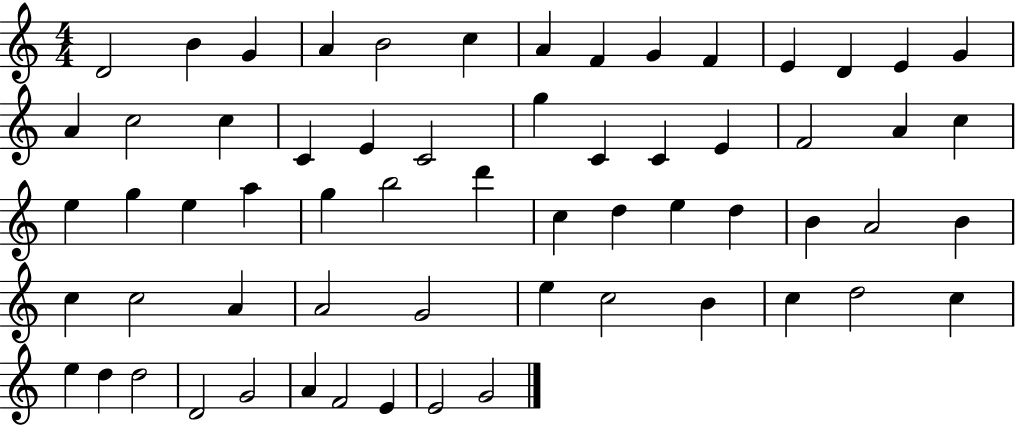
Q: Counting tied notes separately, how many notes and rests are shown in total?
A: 62